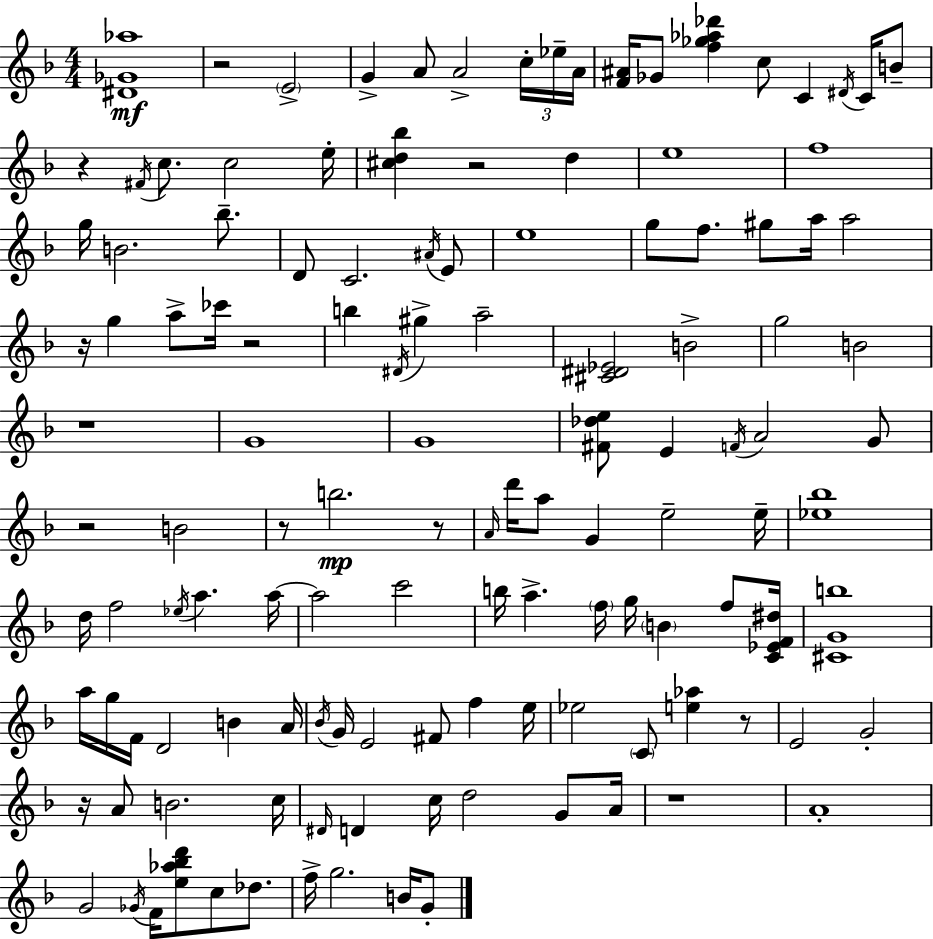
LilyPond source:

{
  \clef treble
  \numericTimeSignature
  \time 4/4
  \key d \minor
  <dis' ges' aes''>1\mf | r2 \parenthesize e'2-> | g'4-> a'8 a'2-> \tuplet 3/2 { c''16-. ees''16-- a'16 } | <f' ais'>16 ges'8 <f'' ges'' aes'' des'''>4 c''8 c'4 \acciaccatura { dis'16 } c'16 b'8-- | \break r4 \acciaccatura { fis'16 } c''8. c''2 e''16-. | <cis'' d'' bes''>4 r2 d''4 | e''1 | f''1 | \break g''16 b'2. bes''8.-- | d'8 c'2. \acciaccatura { ais'16 } e'8 | e''1 | g''8 f''8. gis''8 a''16 a''2 | \break r16 g''4 a''8-> ces'''16 r2 | b''4 \acciaccatura { dis'16 } gis''4-> a''2-- | <cis' dis' ees'>2 b'2-> | g''2 b'2 | \break r1 | g'1 | g'1 | <fis' des'' e''>8 e'4 \acciaccatura { f'16 } a'2 g'8 | \break r2 b'2 | r8 b''2.\mp r8 | \grace { a'16 } d'''16 a''8 g'4 e''2-- e''16-- | <ees'' bes''>1 | \break d''16 f''2 \acciaccatura { ees''16 } a''4. a''16~ | a''2 c'''2 | b''16 a''4.-> \parenthesize f''16 g''16 \parenthesize b'4 f''8 <c' ees' f' dis''>16 | <cis' g' b''>1 | \break a''16 g''16 f'16 d'2 b'4 a'16 | \acciaccatura { bes'16 } g'16 e'2 fis'8 f''4 e''16 | ees''2 \parenthesize c'8 <e'' aes''>4 r8 | e'2 g'2-. | \break r16 a'8 b'2. c''16 | \grace { dis'16 } d'4 c''16 d''2 g'8 a'16 | r1 | a'1-. | \break g'2 \acciaccatura { ges'16 } f'16 <e'' aes'' bes'' d'''>8 c''8 des''8. | f''16-> g''2. b'16 g'8-. | \bar "|."
}